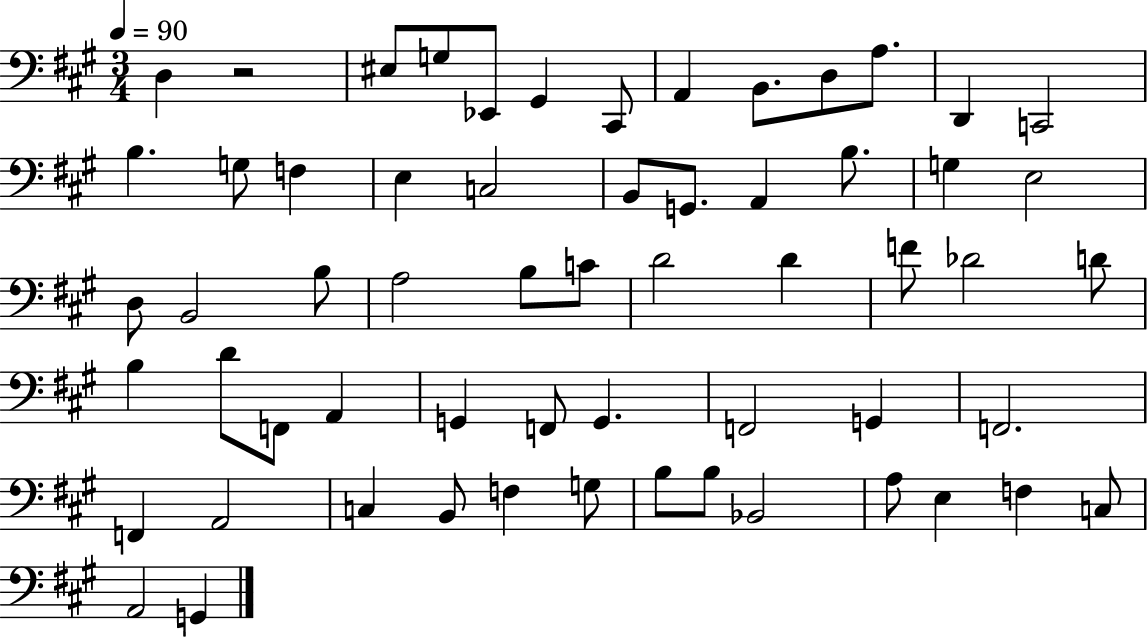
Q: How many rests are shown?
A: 1